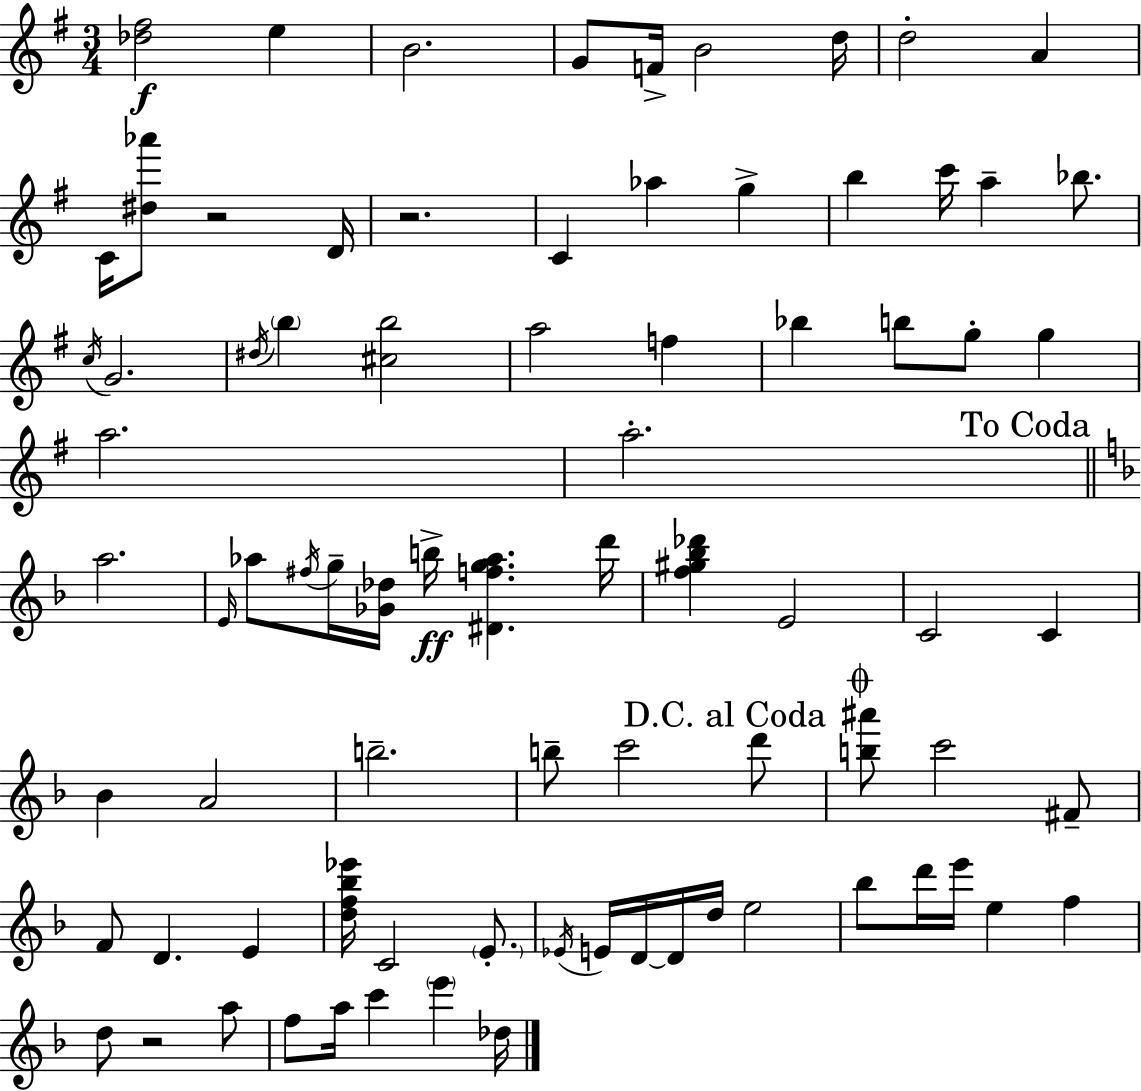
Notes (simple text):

[Db5,F#5]/h E5/q B4/h. G4/e F4/s B4/h D5/s D5/h A4/q C4/s [D#5,Ab6]/e R/h D4/s R/h. C4/q Ab5/q G5/q B5/q C6/s A5/q Bb5/e. {C5/s} G4/h. {D#5/s} B5/q [C#5,B5]/h A5/h F5/q Bb5/q B5/e G5/e G5/q A5/h. A5/h. A5/h. {E4/s} Ab5/e {F#5/s} G5/s [Gb4,Db5]/s B5/s [D#4,F5,G5,Ab5]/q. D6/s [F5,G#5,Bb5,Db6]/q E4/h C4/h C4/q Bb4/q A4/h B5/h. B5/e C6/h D6/e [B5,A#6]/e C6/h F#4/e F4/e D4/q. E4/q [D5,F5,Bb5,Eb6]/s C4/h E4/e. {Eb4/s} E4/s D4/s D4/s D5/s E5/h Bb5/e D6/s E6/s E5/q F5/q D5/e R/h A5/e F5/e A5/s C6/q E6/q Db5/s